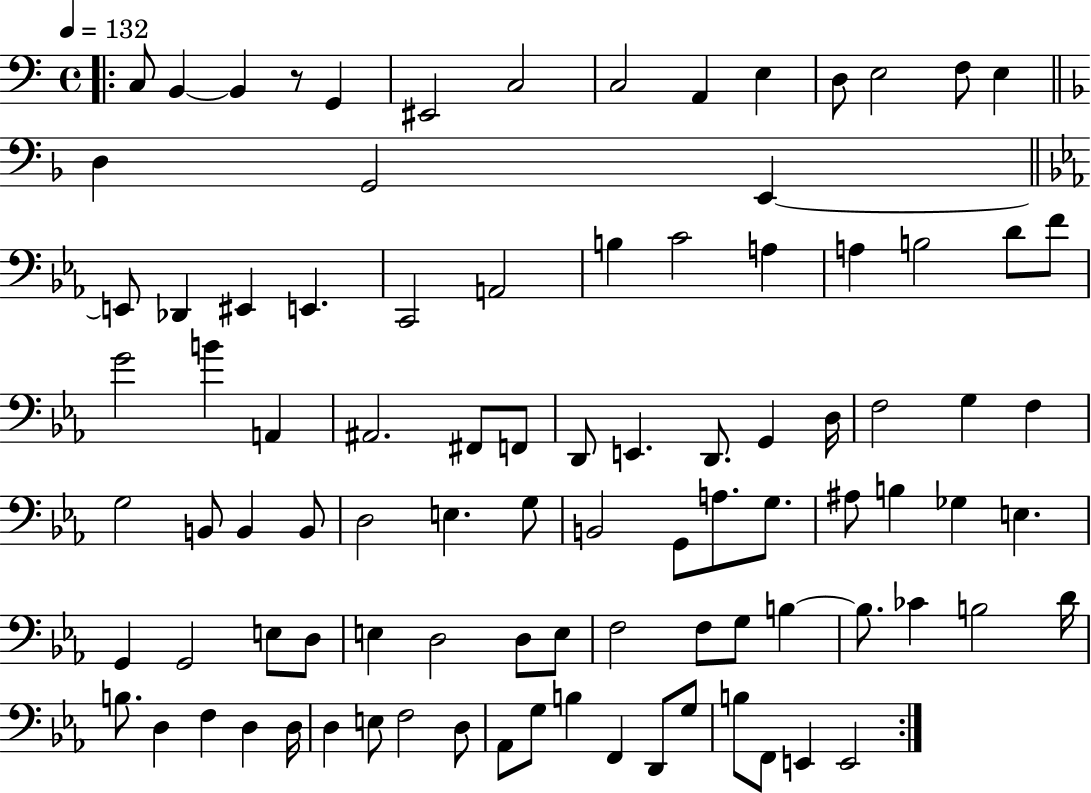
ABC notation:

X:1
T:
M:C
L:1/8
Q:1/4=132
K:C clef=bass
|: C, B,,2- B,,2 z G,,2 | ^E,,4 C,4 | C,4 A,,2 E,2 | D, E,4 F, E,2 ||
K:F clef=bass
D,2 G,,4 E,,2- ||
K:Cm clef=bass
=E,, _D,,2 ^E,,2 =E,,3 | C,,4 =A,,4 | =B,2 C4 =A,2 | =A,2 =B,4 D F |
G4 =B2 =A,,2 | ^A,,6 ^F,, =F,, | D,, =E,,3 D,,3/2 G,,2 D,/2 | F,4 G,2 F,2 |
G,4 =B,, =B,,2 =B,, | D,4 =E,3 G, | =B,,4 G,, =A,3/2 G,3/2 | ^A, =B,2 _G,2 =E,3 |
G,,2 G,,4 =E, D, | =E,2 D,4 D, =E, | F,4 F, G, =B,2- | =B,3/2 _C2 =B,4 D/2 |
=B,3/2 D,2 F,2 D,2 D,/2 | D,2 =E, F,4 D, | A,, G, =B,2 F,,2 D,, G, | =B, F,, =E,,2 =E,,4 :|